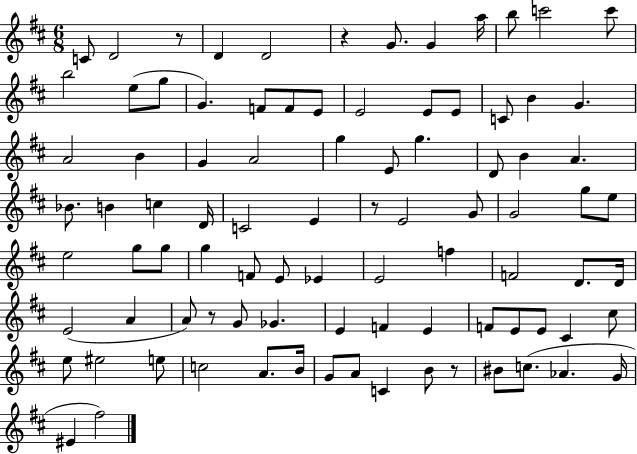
C4/e D4/h R/e D4/q D4/h R/q G4/e. G4/q A5/s B5/e C6/h C6/e B5/h E5/e G5/e G4/q. F4/e F4/e E4/e E4/h E4/e E4/e C4/e B4/q G4/q. A4/h B4/q G4/q A4/h G5/q E4/e G5/q. D4/e B4/q A4/q. Bb4/e. B4/q C5/q D4/s C4/h E4/q R/e E4/h G4/e G4/h G5/e E5/e E5/h G5/e G5/e G5/q F4/e E4/e Eb4/q E4/h F5/q F4/h D4/e. D4/s E4/h A4/q A4/e R/e G4/e Gb4/q. E4/q F4/q E4/q F4/e E4/e E4/e C#4/q C#5/e E5/e E#5/h E5/e C5/h A4/e. B4/s G4/e A4/e C4/q B4/e R/e B#4/e C5/e. Ab4/q. G4/s E#4/q F#5/h